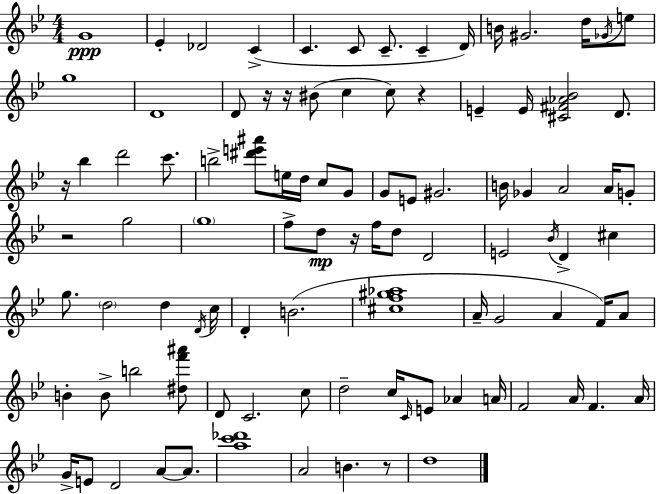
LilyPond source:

{
  \clef treble
  \numericTimeSignature
  \time 4/4
  \key bes \major
  g'1\ppp | ees'4-. des'2 c'4->( | c'4. c'8 c'8.-- c'4-- d'16) | b'16 gis'2. d''16 \acciaccatura { ges'16 } e''8 | \break g''1 | d'1 | d'8 r16 r16 bis'8( c''4 c''8) r4 | e'4-- e'16 <cis' fis' aes' bes'>2 d'8. | \break r16 bes''4 d'''2 c'''8. | b''2-> <dis''' e''' ais'''>8 e''16 d''16 c''8 g'8 | g'8 e'8 gis'2. | b'16 ges'4 a'2 a'16 g'8-. | \break r2 g''2 | \parenthesize g''1 | f''8-> d''8\mp r16 f''16 d''8 d'2 | e'2 \acciaccatura { bes'16 } d'4-> cis''4 | \break g''8. \parenthesize d''2 d''4 \acciaccatura { d'16 } c''16 | d'4-. b'2.( | <cis'' f'' gis'' aes''>1 | a'16-- g'2 a'4 f'16) a'8 | \break b'4-. b'8-> b''2 <dis'' f''' ais'''>8 | d'8 c'2. c''8 | d''2-- c''16 \grace { c'16 } e'8 aes'4 a'16 | f'2 a'16 f'4. a'16 | \break g'16-> e'8 d'2 a'8~ a'8. | <a'' c''' des'''>1 | a'2 b'4. r8 | d''1 | \break \bar "|."
}